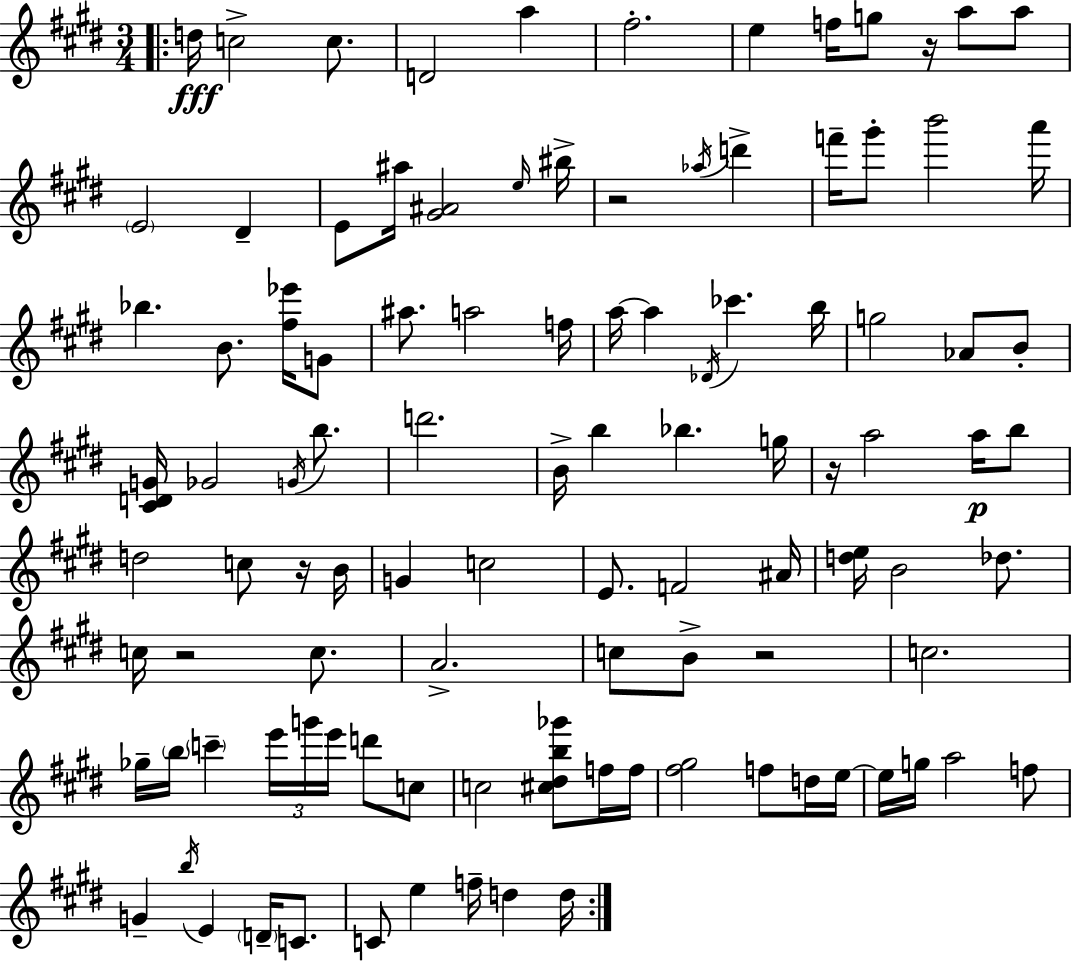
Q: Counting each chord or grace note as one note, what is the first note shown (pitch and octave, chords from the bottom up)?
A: D5